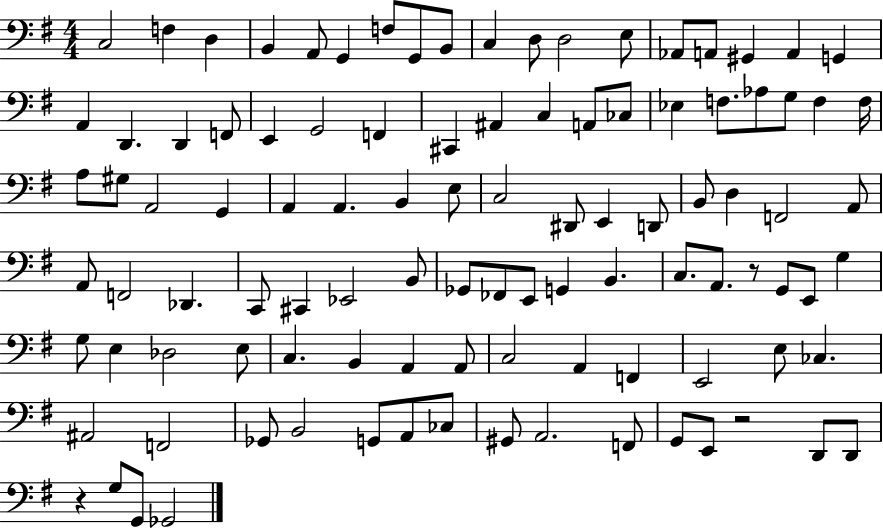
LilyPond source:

{
  \clef bass
  \numericTimeSignature
  \time 4/4
  \key g \major
  c2 f4 d4 | b,4 a,8 g,4 f8 g,8 b,8 | c4 d8 d2 e8 | aes,8 a,8 gis,4 a,4 g,4 | \break a,4 d,4. d,4 f,8 | e,4 g,2 f,4 | cis,4 ais,4 c4 a,8 ces8 | ees4 f8. aes8 g8 f4 f16 | \break a8 gis8 a,2 g,4 | a,4 a,4. b,4 e8 | c2 dis,8 e,4 d,8 | b,8 d4 f,2 a,8 | \break a,8 f,2 des,4. | c,8 cis,4 ees,2 b,8 | ges,8 fes,8 e,8 g,4 b,4. | c8. a,8. r8 g,8 e,8 g4 | \break g8 e4 des2 e8 | c4. b,4 a,4 a,8 | c2 a,4 f,4 | e,2 e8 ces4. | \break ais,2 f,2 | ges,8 b,2 g,8 a,8 ces8 | gis,8 a,2. f,8 | g,8 e,8 r2 d,8 d,8 | \break r4 g8 g,8 ges,2 | \bar "|."
}